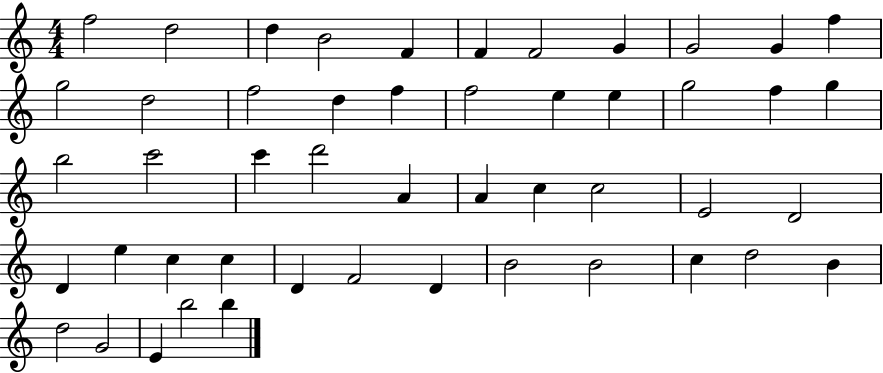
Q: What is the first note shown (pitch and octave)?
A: F5